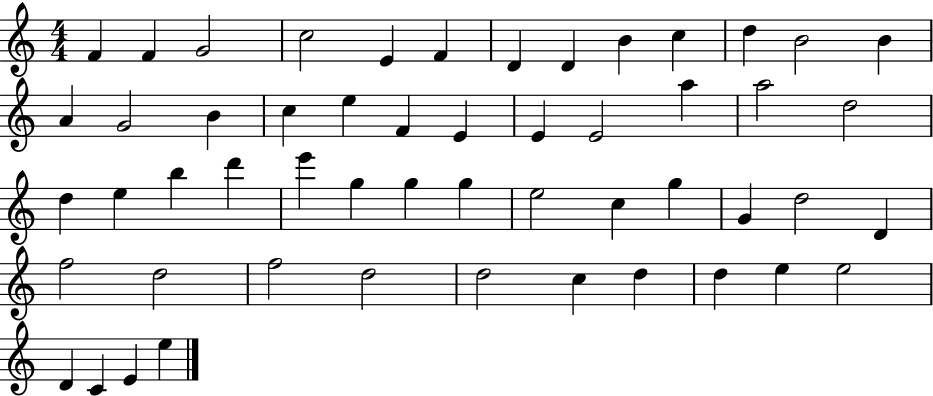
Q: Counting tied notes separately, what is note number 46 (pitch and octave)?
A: D5